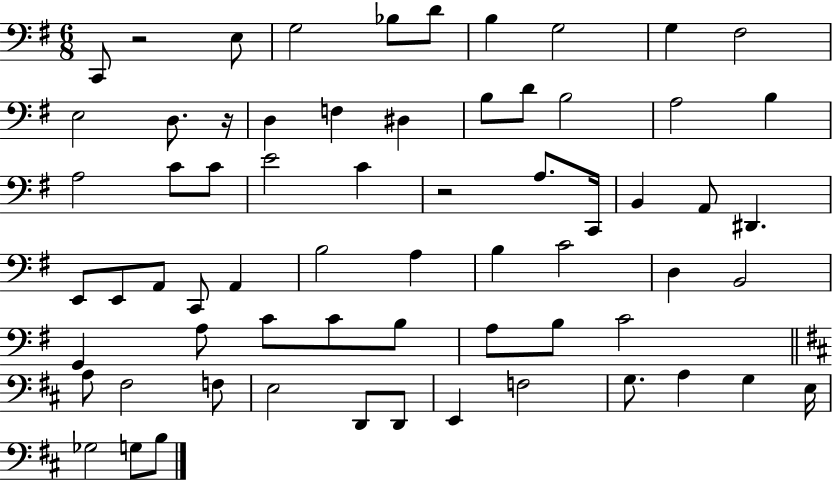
X:1
T:
M:6/8
L:1/8
K:G clef=bass
C,, z4 E, | G,4 _B, D | B,2 G,4 | G,2 F,4 |
E,4 D,3/2 z/2 | D,2 =F,2 ^D,2 | B, D B,4 | A,4 B,2 |
A,4 C C | E4 C2 | z4 A,3/2 C,,/2 | B,,2 A,, ^D,,3 |
E,, E,, A,, C,, A,,2 | B,4 A,2 | B,2 C4 | D,2 B,,4 |
G,,2 A, C C B, | A, B, C4 ||
K:D clef=bass
A, F,4 =F, | E,4 D,, D,, | E,,2 =F,4 | G,3/2 A,2 G,2 E,/2 |
_G,4 =G, B, |]